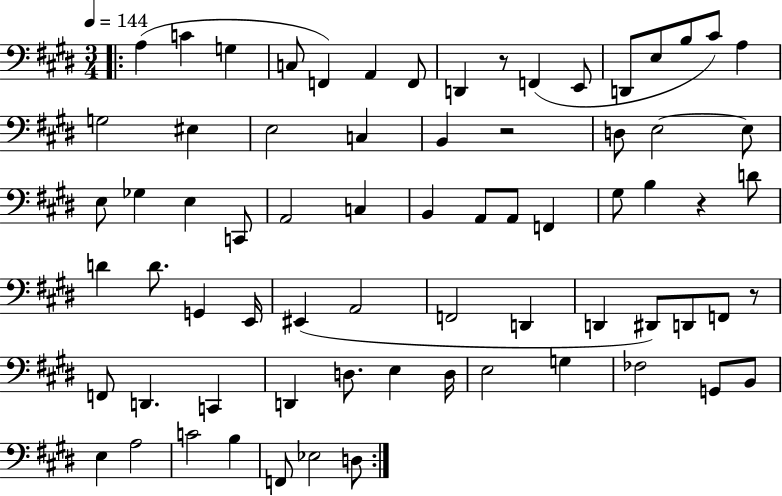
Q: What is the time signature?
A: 3/4